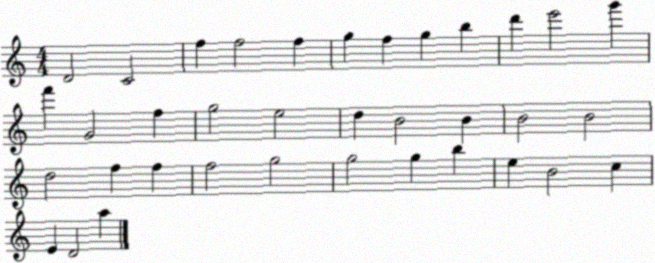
X:1
T:
M:4/4
L:1/8
K:C
D4 C4 | f2 f4 f2 | g2 f2 g2 b2 | d'2 e'4 g'2 |
f'2 G4 f2 | g4 e4 | d2 B4 B2 | B4 B4 |
d4 f2 f2 | f4 g4 | g4 g2 b2 | e2 B4 c2 |
E2 D4 a2 |]